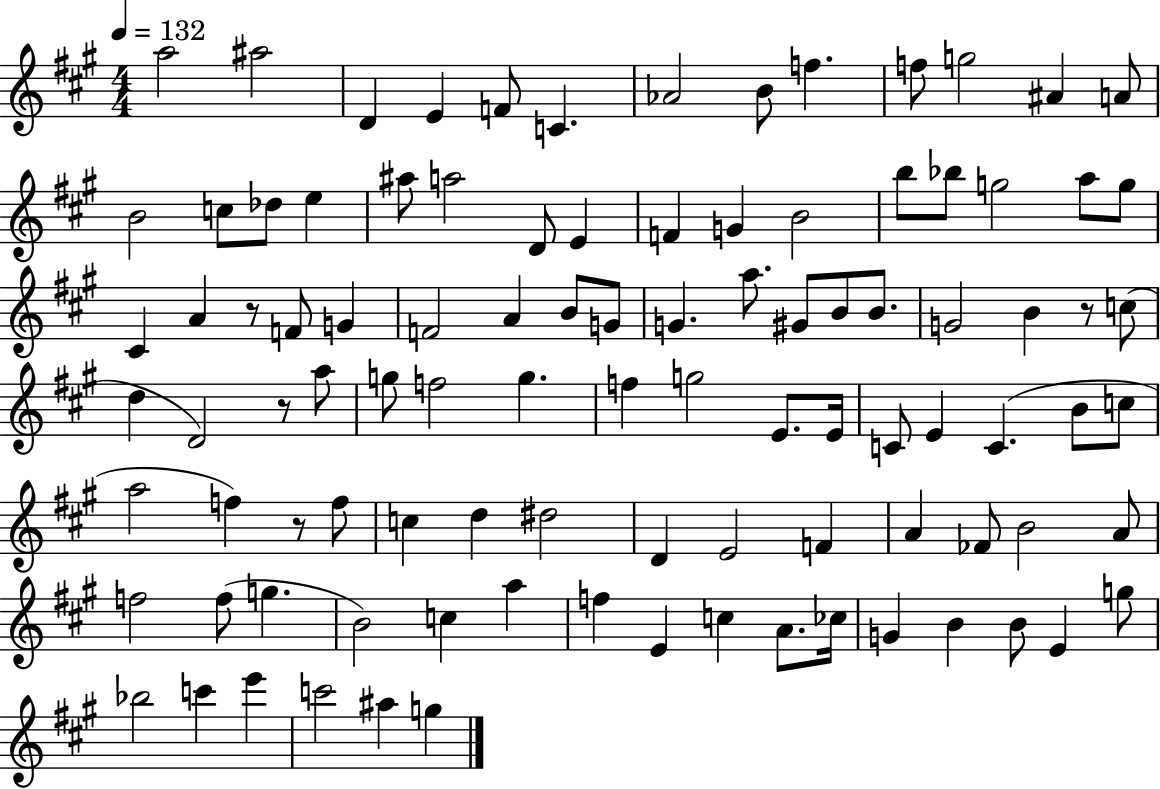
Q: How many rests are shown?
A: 4